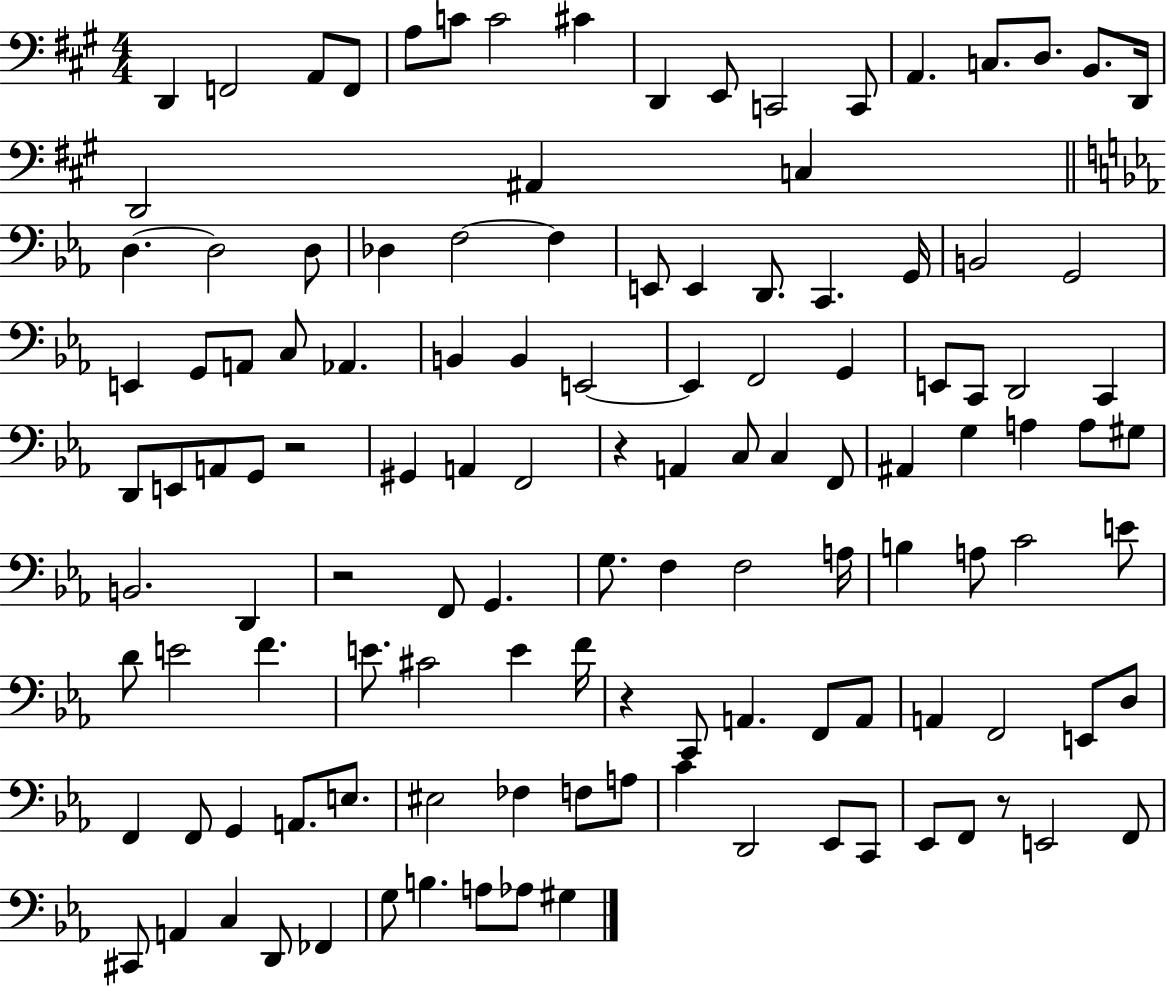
{
  \clef bass
  \numericTimeSignature
  \time 4/4
  \key a \major
  d,4 f,2 a,8 f,8 | a8 c'8 c'2 cis'4 | d,4 e,8 c,2 c,8 | a,4. c8. d8. b,8. d,16 | \break d,2 ais,4 c4 | \bar "||" \break \key ees \major d4.~ d2 d8 | des4 f2~ f4 | e,8 e,4 d,8. c,4. g,16 | b,2 g,2 | \break e,4 g,8 a,8 c8 aes,4. | b,4 b,4 e,2~ | e,4 f,2 g,4 | e,8 c,8 d,2 c,4 | \break d,8 e,8 a,8 g,8 r2 | gis,4 a,4 f,2 | r4 a,4 c8 c4 f,8 | ais,4 g4 a4 a8 gis8 | \break b,2. d,4 | r2 f,8 g,4. | g8. f4 f2 a16 | b4 a8 c'2 e'8 | \break d'8 e'2 f'4. | e'8. cis'2 e'4 f'16 | r4 c,8 a,4. f,8 a,8 | a,4 f,2 e,8 d8 | \break f,4 f,8 g,4 a,8. e8. | eis2 fes4 f8 a8 | c'4 d,2 ees,8 c,8 | ees,8 f,8 r8 e,2 f,8 | \break cis,8 a,4 c4 d,8 fes,4 | g8 b4. a8 aes8 gis4 | \bar "|."
}